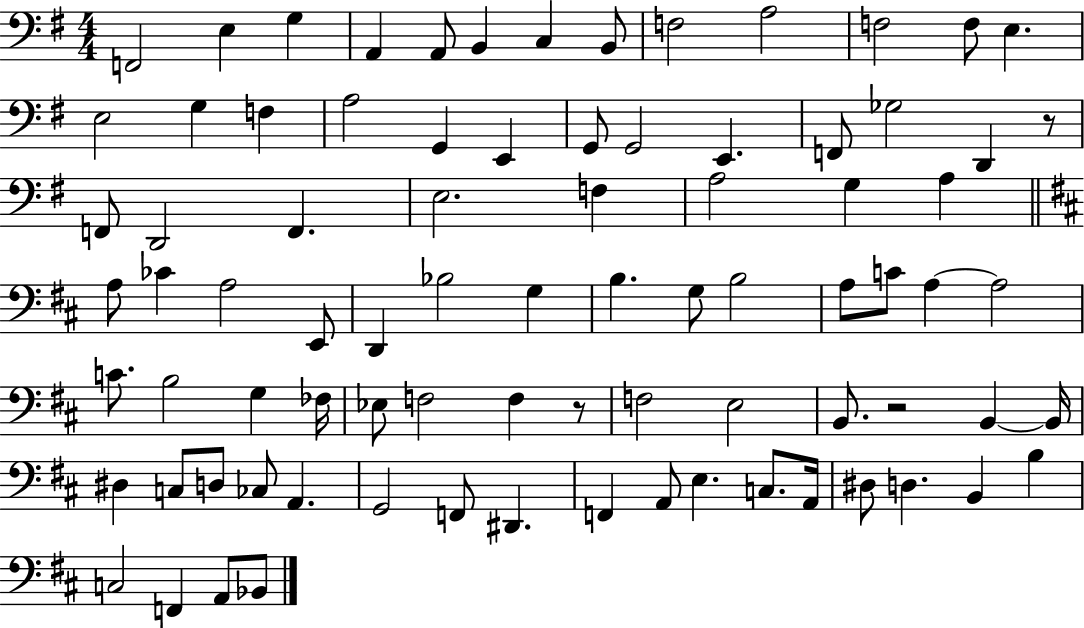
F2/h E3/q G3/q A2/q A2/e B2/q C3/q B2/e F3/h A3/h F3/h F3/e E3/q. E3/h G3/q F3/q A3/h G2/q E2/q G2/e G2/h E2/q. F2/e Gb3/h D2/q R/e F2/e D2/h F2/q. E3/h. F3/q A3/h G3/q A3/q A3/e Cb4/q A3/h E2/e D2/q Bb3/h G3/q B3/q. G3/e B3/h A3/e C4/e A3/q A3/h C4/e. B3/h G3/q Fb3/s Eb3/e F3/h F3/q R/e F3/h E3/h B2/e. R/h B2/q B2/s D#3/q C3/e D3/e Cb3/e A2/q. G2/h F2/e D#2/q. F2/q A2/e E3/q. C3/e. A2/s D#3/e D3/q. B2/q B3/q C3/h F2/q A2/e Bb2/e